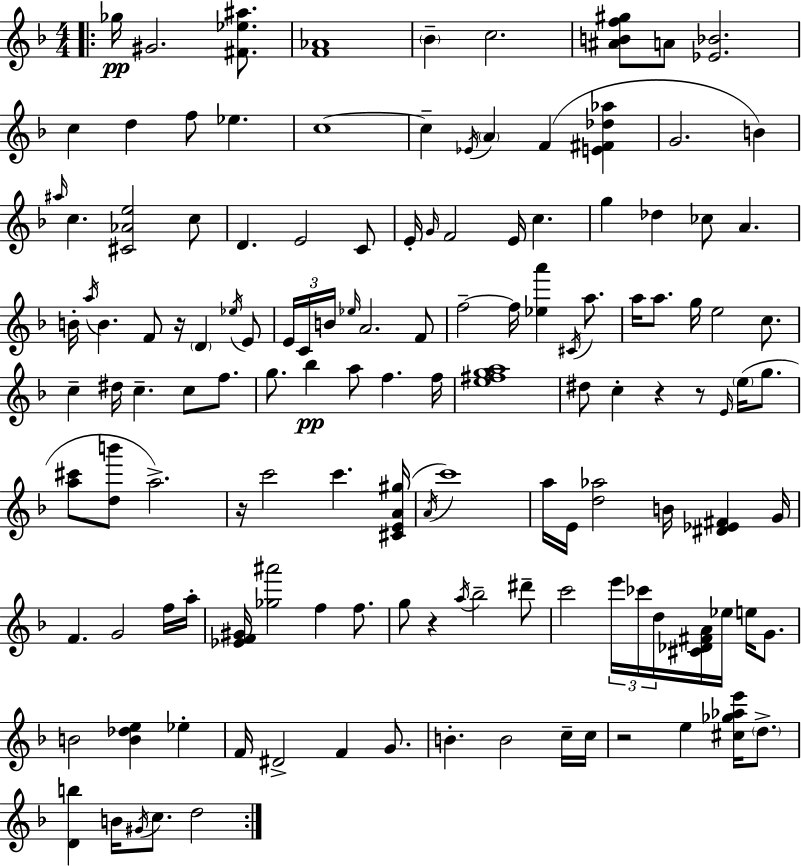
Gb5/s G#4/h. [F#4,Eb5,A#5]/e. [F4,Ab4]/w Bb4/q C5/h. [A#4,B4,F5,G#5]/e A4/e [Eb4,Bb4]/h. C5/q D5/q F5/e Eb5/q. C5/w C5/q {Eb4/s} A4/q F4/q [E4,F#4,Db5,Ab5]/q G4/h. B4/q {A#5/s} C5/q. [C#4,Ab4,E5]/h C5/e D4/q. E4/h C4/e E4/s {G4/s} F4/h E4/s C5/q. G5/q Db5/q Cb5/e A4/q. B4/s {A5/s} B4/q. F4/e R/s D4/q {Eb5/s} E4/e 3(E4/s C4/s B4/s) {Eb5/s} A4/h. F4/e F5/h F5/s [Eb5,A6]/q {C#4/s} A5/e. A5/s A5/e. G5/s E5/h C5/e. C5/q D#5/s C5/q. C5/e F5/e. G5/e. Bb5/q A5/e F5/q. F5/s [E5,F#5,G5,A5]/w D#5/e C5/q R/q R/e {E4/s} E5/s G5/e. [A5,C#6]/e [D5,B6]/e A5/h. R/s C6/h C6/q. [C#4,E4,A4,G#5]/s {A4/s} C6/w A5/s E4/s [D5,Ab5]/h B4/s [D#4,Eb4,F#4]/q G4/s F4/q. G4/h F5/s A5/s [Eb4,F4,G#4]/s [Gb5,A#6]/h F5/q F5/e. G5/e R/q {A5/s} Bb5/h D#6/e C6/h 3(E6/s Cb6/s D5/s) [C#4,Db4,F#4,A4]/s Eb5/s E5/s G4/e. B4/h [B4,Db5,E5]/q Eb5/q F4/s D#4/h F4/q G4/e. B4/q. B4/h C5/s C5/s R/h E5/q [C#5,Gb5,Ab5,E6]/s D5/e. [D4,B5]/q B4/s {G#4/s} C5/e. D5/h